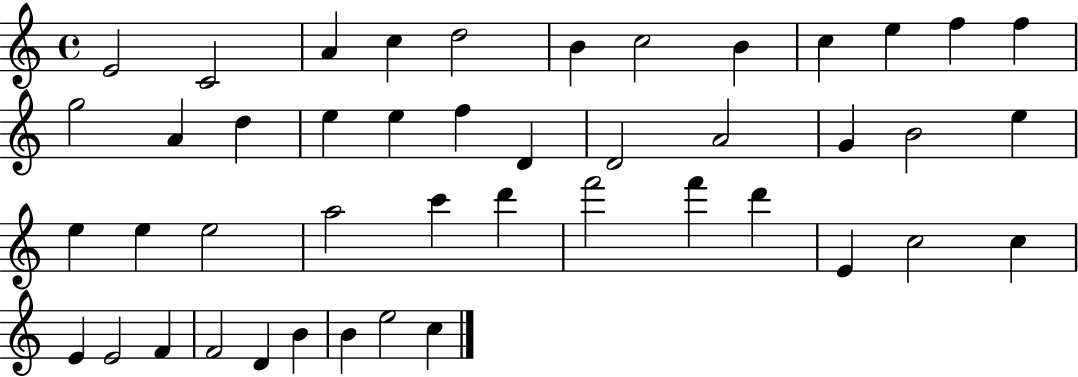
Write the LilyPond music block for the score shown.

{
  \clef treble
  \time 4/4
  \defaultTimeSignature
  \key c \major
  e'2 c'2 | a'4 c''4 d''2 | b'4 c''2 b'4 | c''4 e''4 f''4 f''4 | \break g''2 a'4 d''4 | e''4 e''4 f''4 d'4 | d'2 a'2 | g'4 b'2 e''4 | \break e''4 e''4 e''2 | a''2 c'''4 d'''4 | f'''2 f'''4 d'''4 | e'4 c''2 c''4 | \break e'4 e'2 f'4 | f'2 d'4 b'4 | b'4 e''2 c''4 | \bar "|."
}